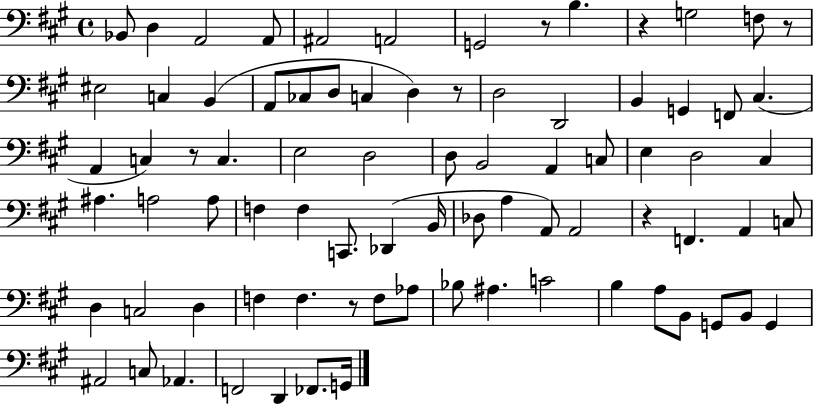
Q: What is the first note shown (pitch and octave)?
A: Bb2